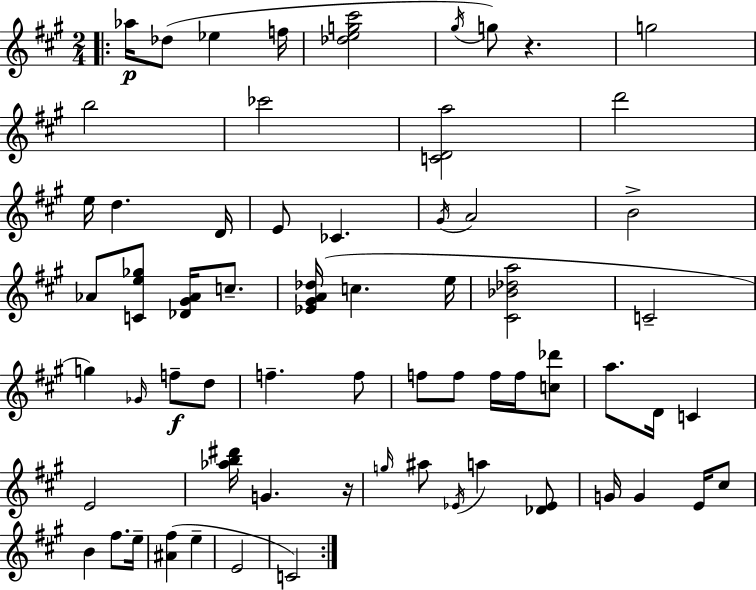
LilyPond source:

{
  \clef treble
  \numericTimeSignature
  \time 2/4
  \key a \major
  \repeat volta 2 { \bar ".|:" aes''16\p des''8( ees''4 f''16 | <des'' e'' g'' cis'''>2 | \acciaccatura { gis''16 } g''8) r4. | g''2 | \break b''2 | ces'''2 | <c' d' a''>2 | d'''2 | \break e''16 d''4. d'16 | e'8 ces'4. | \acciaccatura { gis'16 } a'2 | b'2-> | \break aes'8 <c' e'' ges''>8 <des' gis' aes'>16 c''8.-- | <ees' gis' a' des''>16( c''4. e''16 | <cis' bes' des'' a''>2 | c'2-- | \break g''4) \grace { ges'16 } f''8--\f d''8 | f''4.-- f''8 | f''8 f''8 f''16 f''16 <c'' des'''>8 | a''8. d'16 c'4 | \break e'2 | <aes'' b'' dis'''>16 g'4. r16 | \grace { g''16 } ais''8 \acciaccatura { ees'16 } a''4 <des' ees'>8 | g'16 g'4 e'16 cis''8 | \break b'4 fis''8. e''16-- | <ais' fis''>4( e''4-- | e'2 | c'2) | \break }
}